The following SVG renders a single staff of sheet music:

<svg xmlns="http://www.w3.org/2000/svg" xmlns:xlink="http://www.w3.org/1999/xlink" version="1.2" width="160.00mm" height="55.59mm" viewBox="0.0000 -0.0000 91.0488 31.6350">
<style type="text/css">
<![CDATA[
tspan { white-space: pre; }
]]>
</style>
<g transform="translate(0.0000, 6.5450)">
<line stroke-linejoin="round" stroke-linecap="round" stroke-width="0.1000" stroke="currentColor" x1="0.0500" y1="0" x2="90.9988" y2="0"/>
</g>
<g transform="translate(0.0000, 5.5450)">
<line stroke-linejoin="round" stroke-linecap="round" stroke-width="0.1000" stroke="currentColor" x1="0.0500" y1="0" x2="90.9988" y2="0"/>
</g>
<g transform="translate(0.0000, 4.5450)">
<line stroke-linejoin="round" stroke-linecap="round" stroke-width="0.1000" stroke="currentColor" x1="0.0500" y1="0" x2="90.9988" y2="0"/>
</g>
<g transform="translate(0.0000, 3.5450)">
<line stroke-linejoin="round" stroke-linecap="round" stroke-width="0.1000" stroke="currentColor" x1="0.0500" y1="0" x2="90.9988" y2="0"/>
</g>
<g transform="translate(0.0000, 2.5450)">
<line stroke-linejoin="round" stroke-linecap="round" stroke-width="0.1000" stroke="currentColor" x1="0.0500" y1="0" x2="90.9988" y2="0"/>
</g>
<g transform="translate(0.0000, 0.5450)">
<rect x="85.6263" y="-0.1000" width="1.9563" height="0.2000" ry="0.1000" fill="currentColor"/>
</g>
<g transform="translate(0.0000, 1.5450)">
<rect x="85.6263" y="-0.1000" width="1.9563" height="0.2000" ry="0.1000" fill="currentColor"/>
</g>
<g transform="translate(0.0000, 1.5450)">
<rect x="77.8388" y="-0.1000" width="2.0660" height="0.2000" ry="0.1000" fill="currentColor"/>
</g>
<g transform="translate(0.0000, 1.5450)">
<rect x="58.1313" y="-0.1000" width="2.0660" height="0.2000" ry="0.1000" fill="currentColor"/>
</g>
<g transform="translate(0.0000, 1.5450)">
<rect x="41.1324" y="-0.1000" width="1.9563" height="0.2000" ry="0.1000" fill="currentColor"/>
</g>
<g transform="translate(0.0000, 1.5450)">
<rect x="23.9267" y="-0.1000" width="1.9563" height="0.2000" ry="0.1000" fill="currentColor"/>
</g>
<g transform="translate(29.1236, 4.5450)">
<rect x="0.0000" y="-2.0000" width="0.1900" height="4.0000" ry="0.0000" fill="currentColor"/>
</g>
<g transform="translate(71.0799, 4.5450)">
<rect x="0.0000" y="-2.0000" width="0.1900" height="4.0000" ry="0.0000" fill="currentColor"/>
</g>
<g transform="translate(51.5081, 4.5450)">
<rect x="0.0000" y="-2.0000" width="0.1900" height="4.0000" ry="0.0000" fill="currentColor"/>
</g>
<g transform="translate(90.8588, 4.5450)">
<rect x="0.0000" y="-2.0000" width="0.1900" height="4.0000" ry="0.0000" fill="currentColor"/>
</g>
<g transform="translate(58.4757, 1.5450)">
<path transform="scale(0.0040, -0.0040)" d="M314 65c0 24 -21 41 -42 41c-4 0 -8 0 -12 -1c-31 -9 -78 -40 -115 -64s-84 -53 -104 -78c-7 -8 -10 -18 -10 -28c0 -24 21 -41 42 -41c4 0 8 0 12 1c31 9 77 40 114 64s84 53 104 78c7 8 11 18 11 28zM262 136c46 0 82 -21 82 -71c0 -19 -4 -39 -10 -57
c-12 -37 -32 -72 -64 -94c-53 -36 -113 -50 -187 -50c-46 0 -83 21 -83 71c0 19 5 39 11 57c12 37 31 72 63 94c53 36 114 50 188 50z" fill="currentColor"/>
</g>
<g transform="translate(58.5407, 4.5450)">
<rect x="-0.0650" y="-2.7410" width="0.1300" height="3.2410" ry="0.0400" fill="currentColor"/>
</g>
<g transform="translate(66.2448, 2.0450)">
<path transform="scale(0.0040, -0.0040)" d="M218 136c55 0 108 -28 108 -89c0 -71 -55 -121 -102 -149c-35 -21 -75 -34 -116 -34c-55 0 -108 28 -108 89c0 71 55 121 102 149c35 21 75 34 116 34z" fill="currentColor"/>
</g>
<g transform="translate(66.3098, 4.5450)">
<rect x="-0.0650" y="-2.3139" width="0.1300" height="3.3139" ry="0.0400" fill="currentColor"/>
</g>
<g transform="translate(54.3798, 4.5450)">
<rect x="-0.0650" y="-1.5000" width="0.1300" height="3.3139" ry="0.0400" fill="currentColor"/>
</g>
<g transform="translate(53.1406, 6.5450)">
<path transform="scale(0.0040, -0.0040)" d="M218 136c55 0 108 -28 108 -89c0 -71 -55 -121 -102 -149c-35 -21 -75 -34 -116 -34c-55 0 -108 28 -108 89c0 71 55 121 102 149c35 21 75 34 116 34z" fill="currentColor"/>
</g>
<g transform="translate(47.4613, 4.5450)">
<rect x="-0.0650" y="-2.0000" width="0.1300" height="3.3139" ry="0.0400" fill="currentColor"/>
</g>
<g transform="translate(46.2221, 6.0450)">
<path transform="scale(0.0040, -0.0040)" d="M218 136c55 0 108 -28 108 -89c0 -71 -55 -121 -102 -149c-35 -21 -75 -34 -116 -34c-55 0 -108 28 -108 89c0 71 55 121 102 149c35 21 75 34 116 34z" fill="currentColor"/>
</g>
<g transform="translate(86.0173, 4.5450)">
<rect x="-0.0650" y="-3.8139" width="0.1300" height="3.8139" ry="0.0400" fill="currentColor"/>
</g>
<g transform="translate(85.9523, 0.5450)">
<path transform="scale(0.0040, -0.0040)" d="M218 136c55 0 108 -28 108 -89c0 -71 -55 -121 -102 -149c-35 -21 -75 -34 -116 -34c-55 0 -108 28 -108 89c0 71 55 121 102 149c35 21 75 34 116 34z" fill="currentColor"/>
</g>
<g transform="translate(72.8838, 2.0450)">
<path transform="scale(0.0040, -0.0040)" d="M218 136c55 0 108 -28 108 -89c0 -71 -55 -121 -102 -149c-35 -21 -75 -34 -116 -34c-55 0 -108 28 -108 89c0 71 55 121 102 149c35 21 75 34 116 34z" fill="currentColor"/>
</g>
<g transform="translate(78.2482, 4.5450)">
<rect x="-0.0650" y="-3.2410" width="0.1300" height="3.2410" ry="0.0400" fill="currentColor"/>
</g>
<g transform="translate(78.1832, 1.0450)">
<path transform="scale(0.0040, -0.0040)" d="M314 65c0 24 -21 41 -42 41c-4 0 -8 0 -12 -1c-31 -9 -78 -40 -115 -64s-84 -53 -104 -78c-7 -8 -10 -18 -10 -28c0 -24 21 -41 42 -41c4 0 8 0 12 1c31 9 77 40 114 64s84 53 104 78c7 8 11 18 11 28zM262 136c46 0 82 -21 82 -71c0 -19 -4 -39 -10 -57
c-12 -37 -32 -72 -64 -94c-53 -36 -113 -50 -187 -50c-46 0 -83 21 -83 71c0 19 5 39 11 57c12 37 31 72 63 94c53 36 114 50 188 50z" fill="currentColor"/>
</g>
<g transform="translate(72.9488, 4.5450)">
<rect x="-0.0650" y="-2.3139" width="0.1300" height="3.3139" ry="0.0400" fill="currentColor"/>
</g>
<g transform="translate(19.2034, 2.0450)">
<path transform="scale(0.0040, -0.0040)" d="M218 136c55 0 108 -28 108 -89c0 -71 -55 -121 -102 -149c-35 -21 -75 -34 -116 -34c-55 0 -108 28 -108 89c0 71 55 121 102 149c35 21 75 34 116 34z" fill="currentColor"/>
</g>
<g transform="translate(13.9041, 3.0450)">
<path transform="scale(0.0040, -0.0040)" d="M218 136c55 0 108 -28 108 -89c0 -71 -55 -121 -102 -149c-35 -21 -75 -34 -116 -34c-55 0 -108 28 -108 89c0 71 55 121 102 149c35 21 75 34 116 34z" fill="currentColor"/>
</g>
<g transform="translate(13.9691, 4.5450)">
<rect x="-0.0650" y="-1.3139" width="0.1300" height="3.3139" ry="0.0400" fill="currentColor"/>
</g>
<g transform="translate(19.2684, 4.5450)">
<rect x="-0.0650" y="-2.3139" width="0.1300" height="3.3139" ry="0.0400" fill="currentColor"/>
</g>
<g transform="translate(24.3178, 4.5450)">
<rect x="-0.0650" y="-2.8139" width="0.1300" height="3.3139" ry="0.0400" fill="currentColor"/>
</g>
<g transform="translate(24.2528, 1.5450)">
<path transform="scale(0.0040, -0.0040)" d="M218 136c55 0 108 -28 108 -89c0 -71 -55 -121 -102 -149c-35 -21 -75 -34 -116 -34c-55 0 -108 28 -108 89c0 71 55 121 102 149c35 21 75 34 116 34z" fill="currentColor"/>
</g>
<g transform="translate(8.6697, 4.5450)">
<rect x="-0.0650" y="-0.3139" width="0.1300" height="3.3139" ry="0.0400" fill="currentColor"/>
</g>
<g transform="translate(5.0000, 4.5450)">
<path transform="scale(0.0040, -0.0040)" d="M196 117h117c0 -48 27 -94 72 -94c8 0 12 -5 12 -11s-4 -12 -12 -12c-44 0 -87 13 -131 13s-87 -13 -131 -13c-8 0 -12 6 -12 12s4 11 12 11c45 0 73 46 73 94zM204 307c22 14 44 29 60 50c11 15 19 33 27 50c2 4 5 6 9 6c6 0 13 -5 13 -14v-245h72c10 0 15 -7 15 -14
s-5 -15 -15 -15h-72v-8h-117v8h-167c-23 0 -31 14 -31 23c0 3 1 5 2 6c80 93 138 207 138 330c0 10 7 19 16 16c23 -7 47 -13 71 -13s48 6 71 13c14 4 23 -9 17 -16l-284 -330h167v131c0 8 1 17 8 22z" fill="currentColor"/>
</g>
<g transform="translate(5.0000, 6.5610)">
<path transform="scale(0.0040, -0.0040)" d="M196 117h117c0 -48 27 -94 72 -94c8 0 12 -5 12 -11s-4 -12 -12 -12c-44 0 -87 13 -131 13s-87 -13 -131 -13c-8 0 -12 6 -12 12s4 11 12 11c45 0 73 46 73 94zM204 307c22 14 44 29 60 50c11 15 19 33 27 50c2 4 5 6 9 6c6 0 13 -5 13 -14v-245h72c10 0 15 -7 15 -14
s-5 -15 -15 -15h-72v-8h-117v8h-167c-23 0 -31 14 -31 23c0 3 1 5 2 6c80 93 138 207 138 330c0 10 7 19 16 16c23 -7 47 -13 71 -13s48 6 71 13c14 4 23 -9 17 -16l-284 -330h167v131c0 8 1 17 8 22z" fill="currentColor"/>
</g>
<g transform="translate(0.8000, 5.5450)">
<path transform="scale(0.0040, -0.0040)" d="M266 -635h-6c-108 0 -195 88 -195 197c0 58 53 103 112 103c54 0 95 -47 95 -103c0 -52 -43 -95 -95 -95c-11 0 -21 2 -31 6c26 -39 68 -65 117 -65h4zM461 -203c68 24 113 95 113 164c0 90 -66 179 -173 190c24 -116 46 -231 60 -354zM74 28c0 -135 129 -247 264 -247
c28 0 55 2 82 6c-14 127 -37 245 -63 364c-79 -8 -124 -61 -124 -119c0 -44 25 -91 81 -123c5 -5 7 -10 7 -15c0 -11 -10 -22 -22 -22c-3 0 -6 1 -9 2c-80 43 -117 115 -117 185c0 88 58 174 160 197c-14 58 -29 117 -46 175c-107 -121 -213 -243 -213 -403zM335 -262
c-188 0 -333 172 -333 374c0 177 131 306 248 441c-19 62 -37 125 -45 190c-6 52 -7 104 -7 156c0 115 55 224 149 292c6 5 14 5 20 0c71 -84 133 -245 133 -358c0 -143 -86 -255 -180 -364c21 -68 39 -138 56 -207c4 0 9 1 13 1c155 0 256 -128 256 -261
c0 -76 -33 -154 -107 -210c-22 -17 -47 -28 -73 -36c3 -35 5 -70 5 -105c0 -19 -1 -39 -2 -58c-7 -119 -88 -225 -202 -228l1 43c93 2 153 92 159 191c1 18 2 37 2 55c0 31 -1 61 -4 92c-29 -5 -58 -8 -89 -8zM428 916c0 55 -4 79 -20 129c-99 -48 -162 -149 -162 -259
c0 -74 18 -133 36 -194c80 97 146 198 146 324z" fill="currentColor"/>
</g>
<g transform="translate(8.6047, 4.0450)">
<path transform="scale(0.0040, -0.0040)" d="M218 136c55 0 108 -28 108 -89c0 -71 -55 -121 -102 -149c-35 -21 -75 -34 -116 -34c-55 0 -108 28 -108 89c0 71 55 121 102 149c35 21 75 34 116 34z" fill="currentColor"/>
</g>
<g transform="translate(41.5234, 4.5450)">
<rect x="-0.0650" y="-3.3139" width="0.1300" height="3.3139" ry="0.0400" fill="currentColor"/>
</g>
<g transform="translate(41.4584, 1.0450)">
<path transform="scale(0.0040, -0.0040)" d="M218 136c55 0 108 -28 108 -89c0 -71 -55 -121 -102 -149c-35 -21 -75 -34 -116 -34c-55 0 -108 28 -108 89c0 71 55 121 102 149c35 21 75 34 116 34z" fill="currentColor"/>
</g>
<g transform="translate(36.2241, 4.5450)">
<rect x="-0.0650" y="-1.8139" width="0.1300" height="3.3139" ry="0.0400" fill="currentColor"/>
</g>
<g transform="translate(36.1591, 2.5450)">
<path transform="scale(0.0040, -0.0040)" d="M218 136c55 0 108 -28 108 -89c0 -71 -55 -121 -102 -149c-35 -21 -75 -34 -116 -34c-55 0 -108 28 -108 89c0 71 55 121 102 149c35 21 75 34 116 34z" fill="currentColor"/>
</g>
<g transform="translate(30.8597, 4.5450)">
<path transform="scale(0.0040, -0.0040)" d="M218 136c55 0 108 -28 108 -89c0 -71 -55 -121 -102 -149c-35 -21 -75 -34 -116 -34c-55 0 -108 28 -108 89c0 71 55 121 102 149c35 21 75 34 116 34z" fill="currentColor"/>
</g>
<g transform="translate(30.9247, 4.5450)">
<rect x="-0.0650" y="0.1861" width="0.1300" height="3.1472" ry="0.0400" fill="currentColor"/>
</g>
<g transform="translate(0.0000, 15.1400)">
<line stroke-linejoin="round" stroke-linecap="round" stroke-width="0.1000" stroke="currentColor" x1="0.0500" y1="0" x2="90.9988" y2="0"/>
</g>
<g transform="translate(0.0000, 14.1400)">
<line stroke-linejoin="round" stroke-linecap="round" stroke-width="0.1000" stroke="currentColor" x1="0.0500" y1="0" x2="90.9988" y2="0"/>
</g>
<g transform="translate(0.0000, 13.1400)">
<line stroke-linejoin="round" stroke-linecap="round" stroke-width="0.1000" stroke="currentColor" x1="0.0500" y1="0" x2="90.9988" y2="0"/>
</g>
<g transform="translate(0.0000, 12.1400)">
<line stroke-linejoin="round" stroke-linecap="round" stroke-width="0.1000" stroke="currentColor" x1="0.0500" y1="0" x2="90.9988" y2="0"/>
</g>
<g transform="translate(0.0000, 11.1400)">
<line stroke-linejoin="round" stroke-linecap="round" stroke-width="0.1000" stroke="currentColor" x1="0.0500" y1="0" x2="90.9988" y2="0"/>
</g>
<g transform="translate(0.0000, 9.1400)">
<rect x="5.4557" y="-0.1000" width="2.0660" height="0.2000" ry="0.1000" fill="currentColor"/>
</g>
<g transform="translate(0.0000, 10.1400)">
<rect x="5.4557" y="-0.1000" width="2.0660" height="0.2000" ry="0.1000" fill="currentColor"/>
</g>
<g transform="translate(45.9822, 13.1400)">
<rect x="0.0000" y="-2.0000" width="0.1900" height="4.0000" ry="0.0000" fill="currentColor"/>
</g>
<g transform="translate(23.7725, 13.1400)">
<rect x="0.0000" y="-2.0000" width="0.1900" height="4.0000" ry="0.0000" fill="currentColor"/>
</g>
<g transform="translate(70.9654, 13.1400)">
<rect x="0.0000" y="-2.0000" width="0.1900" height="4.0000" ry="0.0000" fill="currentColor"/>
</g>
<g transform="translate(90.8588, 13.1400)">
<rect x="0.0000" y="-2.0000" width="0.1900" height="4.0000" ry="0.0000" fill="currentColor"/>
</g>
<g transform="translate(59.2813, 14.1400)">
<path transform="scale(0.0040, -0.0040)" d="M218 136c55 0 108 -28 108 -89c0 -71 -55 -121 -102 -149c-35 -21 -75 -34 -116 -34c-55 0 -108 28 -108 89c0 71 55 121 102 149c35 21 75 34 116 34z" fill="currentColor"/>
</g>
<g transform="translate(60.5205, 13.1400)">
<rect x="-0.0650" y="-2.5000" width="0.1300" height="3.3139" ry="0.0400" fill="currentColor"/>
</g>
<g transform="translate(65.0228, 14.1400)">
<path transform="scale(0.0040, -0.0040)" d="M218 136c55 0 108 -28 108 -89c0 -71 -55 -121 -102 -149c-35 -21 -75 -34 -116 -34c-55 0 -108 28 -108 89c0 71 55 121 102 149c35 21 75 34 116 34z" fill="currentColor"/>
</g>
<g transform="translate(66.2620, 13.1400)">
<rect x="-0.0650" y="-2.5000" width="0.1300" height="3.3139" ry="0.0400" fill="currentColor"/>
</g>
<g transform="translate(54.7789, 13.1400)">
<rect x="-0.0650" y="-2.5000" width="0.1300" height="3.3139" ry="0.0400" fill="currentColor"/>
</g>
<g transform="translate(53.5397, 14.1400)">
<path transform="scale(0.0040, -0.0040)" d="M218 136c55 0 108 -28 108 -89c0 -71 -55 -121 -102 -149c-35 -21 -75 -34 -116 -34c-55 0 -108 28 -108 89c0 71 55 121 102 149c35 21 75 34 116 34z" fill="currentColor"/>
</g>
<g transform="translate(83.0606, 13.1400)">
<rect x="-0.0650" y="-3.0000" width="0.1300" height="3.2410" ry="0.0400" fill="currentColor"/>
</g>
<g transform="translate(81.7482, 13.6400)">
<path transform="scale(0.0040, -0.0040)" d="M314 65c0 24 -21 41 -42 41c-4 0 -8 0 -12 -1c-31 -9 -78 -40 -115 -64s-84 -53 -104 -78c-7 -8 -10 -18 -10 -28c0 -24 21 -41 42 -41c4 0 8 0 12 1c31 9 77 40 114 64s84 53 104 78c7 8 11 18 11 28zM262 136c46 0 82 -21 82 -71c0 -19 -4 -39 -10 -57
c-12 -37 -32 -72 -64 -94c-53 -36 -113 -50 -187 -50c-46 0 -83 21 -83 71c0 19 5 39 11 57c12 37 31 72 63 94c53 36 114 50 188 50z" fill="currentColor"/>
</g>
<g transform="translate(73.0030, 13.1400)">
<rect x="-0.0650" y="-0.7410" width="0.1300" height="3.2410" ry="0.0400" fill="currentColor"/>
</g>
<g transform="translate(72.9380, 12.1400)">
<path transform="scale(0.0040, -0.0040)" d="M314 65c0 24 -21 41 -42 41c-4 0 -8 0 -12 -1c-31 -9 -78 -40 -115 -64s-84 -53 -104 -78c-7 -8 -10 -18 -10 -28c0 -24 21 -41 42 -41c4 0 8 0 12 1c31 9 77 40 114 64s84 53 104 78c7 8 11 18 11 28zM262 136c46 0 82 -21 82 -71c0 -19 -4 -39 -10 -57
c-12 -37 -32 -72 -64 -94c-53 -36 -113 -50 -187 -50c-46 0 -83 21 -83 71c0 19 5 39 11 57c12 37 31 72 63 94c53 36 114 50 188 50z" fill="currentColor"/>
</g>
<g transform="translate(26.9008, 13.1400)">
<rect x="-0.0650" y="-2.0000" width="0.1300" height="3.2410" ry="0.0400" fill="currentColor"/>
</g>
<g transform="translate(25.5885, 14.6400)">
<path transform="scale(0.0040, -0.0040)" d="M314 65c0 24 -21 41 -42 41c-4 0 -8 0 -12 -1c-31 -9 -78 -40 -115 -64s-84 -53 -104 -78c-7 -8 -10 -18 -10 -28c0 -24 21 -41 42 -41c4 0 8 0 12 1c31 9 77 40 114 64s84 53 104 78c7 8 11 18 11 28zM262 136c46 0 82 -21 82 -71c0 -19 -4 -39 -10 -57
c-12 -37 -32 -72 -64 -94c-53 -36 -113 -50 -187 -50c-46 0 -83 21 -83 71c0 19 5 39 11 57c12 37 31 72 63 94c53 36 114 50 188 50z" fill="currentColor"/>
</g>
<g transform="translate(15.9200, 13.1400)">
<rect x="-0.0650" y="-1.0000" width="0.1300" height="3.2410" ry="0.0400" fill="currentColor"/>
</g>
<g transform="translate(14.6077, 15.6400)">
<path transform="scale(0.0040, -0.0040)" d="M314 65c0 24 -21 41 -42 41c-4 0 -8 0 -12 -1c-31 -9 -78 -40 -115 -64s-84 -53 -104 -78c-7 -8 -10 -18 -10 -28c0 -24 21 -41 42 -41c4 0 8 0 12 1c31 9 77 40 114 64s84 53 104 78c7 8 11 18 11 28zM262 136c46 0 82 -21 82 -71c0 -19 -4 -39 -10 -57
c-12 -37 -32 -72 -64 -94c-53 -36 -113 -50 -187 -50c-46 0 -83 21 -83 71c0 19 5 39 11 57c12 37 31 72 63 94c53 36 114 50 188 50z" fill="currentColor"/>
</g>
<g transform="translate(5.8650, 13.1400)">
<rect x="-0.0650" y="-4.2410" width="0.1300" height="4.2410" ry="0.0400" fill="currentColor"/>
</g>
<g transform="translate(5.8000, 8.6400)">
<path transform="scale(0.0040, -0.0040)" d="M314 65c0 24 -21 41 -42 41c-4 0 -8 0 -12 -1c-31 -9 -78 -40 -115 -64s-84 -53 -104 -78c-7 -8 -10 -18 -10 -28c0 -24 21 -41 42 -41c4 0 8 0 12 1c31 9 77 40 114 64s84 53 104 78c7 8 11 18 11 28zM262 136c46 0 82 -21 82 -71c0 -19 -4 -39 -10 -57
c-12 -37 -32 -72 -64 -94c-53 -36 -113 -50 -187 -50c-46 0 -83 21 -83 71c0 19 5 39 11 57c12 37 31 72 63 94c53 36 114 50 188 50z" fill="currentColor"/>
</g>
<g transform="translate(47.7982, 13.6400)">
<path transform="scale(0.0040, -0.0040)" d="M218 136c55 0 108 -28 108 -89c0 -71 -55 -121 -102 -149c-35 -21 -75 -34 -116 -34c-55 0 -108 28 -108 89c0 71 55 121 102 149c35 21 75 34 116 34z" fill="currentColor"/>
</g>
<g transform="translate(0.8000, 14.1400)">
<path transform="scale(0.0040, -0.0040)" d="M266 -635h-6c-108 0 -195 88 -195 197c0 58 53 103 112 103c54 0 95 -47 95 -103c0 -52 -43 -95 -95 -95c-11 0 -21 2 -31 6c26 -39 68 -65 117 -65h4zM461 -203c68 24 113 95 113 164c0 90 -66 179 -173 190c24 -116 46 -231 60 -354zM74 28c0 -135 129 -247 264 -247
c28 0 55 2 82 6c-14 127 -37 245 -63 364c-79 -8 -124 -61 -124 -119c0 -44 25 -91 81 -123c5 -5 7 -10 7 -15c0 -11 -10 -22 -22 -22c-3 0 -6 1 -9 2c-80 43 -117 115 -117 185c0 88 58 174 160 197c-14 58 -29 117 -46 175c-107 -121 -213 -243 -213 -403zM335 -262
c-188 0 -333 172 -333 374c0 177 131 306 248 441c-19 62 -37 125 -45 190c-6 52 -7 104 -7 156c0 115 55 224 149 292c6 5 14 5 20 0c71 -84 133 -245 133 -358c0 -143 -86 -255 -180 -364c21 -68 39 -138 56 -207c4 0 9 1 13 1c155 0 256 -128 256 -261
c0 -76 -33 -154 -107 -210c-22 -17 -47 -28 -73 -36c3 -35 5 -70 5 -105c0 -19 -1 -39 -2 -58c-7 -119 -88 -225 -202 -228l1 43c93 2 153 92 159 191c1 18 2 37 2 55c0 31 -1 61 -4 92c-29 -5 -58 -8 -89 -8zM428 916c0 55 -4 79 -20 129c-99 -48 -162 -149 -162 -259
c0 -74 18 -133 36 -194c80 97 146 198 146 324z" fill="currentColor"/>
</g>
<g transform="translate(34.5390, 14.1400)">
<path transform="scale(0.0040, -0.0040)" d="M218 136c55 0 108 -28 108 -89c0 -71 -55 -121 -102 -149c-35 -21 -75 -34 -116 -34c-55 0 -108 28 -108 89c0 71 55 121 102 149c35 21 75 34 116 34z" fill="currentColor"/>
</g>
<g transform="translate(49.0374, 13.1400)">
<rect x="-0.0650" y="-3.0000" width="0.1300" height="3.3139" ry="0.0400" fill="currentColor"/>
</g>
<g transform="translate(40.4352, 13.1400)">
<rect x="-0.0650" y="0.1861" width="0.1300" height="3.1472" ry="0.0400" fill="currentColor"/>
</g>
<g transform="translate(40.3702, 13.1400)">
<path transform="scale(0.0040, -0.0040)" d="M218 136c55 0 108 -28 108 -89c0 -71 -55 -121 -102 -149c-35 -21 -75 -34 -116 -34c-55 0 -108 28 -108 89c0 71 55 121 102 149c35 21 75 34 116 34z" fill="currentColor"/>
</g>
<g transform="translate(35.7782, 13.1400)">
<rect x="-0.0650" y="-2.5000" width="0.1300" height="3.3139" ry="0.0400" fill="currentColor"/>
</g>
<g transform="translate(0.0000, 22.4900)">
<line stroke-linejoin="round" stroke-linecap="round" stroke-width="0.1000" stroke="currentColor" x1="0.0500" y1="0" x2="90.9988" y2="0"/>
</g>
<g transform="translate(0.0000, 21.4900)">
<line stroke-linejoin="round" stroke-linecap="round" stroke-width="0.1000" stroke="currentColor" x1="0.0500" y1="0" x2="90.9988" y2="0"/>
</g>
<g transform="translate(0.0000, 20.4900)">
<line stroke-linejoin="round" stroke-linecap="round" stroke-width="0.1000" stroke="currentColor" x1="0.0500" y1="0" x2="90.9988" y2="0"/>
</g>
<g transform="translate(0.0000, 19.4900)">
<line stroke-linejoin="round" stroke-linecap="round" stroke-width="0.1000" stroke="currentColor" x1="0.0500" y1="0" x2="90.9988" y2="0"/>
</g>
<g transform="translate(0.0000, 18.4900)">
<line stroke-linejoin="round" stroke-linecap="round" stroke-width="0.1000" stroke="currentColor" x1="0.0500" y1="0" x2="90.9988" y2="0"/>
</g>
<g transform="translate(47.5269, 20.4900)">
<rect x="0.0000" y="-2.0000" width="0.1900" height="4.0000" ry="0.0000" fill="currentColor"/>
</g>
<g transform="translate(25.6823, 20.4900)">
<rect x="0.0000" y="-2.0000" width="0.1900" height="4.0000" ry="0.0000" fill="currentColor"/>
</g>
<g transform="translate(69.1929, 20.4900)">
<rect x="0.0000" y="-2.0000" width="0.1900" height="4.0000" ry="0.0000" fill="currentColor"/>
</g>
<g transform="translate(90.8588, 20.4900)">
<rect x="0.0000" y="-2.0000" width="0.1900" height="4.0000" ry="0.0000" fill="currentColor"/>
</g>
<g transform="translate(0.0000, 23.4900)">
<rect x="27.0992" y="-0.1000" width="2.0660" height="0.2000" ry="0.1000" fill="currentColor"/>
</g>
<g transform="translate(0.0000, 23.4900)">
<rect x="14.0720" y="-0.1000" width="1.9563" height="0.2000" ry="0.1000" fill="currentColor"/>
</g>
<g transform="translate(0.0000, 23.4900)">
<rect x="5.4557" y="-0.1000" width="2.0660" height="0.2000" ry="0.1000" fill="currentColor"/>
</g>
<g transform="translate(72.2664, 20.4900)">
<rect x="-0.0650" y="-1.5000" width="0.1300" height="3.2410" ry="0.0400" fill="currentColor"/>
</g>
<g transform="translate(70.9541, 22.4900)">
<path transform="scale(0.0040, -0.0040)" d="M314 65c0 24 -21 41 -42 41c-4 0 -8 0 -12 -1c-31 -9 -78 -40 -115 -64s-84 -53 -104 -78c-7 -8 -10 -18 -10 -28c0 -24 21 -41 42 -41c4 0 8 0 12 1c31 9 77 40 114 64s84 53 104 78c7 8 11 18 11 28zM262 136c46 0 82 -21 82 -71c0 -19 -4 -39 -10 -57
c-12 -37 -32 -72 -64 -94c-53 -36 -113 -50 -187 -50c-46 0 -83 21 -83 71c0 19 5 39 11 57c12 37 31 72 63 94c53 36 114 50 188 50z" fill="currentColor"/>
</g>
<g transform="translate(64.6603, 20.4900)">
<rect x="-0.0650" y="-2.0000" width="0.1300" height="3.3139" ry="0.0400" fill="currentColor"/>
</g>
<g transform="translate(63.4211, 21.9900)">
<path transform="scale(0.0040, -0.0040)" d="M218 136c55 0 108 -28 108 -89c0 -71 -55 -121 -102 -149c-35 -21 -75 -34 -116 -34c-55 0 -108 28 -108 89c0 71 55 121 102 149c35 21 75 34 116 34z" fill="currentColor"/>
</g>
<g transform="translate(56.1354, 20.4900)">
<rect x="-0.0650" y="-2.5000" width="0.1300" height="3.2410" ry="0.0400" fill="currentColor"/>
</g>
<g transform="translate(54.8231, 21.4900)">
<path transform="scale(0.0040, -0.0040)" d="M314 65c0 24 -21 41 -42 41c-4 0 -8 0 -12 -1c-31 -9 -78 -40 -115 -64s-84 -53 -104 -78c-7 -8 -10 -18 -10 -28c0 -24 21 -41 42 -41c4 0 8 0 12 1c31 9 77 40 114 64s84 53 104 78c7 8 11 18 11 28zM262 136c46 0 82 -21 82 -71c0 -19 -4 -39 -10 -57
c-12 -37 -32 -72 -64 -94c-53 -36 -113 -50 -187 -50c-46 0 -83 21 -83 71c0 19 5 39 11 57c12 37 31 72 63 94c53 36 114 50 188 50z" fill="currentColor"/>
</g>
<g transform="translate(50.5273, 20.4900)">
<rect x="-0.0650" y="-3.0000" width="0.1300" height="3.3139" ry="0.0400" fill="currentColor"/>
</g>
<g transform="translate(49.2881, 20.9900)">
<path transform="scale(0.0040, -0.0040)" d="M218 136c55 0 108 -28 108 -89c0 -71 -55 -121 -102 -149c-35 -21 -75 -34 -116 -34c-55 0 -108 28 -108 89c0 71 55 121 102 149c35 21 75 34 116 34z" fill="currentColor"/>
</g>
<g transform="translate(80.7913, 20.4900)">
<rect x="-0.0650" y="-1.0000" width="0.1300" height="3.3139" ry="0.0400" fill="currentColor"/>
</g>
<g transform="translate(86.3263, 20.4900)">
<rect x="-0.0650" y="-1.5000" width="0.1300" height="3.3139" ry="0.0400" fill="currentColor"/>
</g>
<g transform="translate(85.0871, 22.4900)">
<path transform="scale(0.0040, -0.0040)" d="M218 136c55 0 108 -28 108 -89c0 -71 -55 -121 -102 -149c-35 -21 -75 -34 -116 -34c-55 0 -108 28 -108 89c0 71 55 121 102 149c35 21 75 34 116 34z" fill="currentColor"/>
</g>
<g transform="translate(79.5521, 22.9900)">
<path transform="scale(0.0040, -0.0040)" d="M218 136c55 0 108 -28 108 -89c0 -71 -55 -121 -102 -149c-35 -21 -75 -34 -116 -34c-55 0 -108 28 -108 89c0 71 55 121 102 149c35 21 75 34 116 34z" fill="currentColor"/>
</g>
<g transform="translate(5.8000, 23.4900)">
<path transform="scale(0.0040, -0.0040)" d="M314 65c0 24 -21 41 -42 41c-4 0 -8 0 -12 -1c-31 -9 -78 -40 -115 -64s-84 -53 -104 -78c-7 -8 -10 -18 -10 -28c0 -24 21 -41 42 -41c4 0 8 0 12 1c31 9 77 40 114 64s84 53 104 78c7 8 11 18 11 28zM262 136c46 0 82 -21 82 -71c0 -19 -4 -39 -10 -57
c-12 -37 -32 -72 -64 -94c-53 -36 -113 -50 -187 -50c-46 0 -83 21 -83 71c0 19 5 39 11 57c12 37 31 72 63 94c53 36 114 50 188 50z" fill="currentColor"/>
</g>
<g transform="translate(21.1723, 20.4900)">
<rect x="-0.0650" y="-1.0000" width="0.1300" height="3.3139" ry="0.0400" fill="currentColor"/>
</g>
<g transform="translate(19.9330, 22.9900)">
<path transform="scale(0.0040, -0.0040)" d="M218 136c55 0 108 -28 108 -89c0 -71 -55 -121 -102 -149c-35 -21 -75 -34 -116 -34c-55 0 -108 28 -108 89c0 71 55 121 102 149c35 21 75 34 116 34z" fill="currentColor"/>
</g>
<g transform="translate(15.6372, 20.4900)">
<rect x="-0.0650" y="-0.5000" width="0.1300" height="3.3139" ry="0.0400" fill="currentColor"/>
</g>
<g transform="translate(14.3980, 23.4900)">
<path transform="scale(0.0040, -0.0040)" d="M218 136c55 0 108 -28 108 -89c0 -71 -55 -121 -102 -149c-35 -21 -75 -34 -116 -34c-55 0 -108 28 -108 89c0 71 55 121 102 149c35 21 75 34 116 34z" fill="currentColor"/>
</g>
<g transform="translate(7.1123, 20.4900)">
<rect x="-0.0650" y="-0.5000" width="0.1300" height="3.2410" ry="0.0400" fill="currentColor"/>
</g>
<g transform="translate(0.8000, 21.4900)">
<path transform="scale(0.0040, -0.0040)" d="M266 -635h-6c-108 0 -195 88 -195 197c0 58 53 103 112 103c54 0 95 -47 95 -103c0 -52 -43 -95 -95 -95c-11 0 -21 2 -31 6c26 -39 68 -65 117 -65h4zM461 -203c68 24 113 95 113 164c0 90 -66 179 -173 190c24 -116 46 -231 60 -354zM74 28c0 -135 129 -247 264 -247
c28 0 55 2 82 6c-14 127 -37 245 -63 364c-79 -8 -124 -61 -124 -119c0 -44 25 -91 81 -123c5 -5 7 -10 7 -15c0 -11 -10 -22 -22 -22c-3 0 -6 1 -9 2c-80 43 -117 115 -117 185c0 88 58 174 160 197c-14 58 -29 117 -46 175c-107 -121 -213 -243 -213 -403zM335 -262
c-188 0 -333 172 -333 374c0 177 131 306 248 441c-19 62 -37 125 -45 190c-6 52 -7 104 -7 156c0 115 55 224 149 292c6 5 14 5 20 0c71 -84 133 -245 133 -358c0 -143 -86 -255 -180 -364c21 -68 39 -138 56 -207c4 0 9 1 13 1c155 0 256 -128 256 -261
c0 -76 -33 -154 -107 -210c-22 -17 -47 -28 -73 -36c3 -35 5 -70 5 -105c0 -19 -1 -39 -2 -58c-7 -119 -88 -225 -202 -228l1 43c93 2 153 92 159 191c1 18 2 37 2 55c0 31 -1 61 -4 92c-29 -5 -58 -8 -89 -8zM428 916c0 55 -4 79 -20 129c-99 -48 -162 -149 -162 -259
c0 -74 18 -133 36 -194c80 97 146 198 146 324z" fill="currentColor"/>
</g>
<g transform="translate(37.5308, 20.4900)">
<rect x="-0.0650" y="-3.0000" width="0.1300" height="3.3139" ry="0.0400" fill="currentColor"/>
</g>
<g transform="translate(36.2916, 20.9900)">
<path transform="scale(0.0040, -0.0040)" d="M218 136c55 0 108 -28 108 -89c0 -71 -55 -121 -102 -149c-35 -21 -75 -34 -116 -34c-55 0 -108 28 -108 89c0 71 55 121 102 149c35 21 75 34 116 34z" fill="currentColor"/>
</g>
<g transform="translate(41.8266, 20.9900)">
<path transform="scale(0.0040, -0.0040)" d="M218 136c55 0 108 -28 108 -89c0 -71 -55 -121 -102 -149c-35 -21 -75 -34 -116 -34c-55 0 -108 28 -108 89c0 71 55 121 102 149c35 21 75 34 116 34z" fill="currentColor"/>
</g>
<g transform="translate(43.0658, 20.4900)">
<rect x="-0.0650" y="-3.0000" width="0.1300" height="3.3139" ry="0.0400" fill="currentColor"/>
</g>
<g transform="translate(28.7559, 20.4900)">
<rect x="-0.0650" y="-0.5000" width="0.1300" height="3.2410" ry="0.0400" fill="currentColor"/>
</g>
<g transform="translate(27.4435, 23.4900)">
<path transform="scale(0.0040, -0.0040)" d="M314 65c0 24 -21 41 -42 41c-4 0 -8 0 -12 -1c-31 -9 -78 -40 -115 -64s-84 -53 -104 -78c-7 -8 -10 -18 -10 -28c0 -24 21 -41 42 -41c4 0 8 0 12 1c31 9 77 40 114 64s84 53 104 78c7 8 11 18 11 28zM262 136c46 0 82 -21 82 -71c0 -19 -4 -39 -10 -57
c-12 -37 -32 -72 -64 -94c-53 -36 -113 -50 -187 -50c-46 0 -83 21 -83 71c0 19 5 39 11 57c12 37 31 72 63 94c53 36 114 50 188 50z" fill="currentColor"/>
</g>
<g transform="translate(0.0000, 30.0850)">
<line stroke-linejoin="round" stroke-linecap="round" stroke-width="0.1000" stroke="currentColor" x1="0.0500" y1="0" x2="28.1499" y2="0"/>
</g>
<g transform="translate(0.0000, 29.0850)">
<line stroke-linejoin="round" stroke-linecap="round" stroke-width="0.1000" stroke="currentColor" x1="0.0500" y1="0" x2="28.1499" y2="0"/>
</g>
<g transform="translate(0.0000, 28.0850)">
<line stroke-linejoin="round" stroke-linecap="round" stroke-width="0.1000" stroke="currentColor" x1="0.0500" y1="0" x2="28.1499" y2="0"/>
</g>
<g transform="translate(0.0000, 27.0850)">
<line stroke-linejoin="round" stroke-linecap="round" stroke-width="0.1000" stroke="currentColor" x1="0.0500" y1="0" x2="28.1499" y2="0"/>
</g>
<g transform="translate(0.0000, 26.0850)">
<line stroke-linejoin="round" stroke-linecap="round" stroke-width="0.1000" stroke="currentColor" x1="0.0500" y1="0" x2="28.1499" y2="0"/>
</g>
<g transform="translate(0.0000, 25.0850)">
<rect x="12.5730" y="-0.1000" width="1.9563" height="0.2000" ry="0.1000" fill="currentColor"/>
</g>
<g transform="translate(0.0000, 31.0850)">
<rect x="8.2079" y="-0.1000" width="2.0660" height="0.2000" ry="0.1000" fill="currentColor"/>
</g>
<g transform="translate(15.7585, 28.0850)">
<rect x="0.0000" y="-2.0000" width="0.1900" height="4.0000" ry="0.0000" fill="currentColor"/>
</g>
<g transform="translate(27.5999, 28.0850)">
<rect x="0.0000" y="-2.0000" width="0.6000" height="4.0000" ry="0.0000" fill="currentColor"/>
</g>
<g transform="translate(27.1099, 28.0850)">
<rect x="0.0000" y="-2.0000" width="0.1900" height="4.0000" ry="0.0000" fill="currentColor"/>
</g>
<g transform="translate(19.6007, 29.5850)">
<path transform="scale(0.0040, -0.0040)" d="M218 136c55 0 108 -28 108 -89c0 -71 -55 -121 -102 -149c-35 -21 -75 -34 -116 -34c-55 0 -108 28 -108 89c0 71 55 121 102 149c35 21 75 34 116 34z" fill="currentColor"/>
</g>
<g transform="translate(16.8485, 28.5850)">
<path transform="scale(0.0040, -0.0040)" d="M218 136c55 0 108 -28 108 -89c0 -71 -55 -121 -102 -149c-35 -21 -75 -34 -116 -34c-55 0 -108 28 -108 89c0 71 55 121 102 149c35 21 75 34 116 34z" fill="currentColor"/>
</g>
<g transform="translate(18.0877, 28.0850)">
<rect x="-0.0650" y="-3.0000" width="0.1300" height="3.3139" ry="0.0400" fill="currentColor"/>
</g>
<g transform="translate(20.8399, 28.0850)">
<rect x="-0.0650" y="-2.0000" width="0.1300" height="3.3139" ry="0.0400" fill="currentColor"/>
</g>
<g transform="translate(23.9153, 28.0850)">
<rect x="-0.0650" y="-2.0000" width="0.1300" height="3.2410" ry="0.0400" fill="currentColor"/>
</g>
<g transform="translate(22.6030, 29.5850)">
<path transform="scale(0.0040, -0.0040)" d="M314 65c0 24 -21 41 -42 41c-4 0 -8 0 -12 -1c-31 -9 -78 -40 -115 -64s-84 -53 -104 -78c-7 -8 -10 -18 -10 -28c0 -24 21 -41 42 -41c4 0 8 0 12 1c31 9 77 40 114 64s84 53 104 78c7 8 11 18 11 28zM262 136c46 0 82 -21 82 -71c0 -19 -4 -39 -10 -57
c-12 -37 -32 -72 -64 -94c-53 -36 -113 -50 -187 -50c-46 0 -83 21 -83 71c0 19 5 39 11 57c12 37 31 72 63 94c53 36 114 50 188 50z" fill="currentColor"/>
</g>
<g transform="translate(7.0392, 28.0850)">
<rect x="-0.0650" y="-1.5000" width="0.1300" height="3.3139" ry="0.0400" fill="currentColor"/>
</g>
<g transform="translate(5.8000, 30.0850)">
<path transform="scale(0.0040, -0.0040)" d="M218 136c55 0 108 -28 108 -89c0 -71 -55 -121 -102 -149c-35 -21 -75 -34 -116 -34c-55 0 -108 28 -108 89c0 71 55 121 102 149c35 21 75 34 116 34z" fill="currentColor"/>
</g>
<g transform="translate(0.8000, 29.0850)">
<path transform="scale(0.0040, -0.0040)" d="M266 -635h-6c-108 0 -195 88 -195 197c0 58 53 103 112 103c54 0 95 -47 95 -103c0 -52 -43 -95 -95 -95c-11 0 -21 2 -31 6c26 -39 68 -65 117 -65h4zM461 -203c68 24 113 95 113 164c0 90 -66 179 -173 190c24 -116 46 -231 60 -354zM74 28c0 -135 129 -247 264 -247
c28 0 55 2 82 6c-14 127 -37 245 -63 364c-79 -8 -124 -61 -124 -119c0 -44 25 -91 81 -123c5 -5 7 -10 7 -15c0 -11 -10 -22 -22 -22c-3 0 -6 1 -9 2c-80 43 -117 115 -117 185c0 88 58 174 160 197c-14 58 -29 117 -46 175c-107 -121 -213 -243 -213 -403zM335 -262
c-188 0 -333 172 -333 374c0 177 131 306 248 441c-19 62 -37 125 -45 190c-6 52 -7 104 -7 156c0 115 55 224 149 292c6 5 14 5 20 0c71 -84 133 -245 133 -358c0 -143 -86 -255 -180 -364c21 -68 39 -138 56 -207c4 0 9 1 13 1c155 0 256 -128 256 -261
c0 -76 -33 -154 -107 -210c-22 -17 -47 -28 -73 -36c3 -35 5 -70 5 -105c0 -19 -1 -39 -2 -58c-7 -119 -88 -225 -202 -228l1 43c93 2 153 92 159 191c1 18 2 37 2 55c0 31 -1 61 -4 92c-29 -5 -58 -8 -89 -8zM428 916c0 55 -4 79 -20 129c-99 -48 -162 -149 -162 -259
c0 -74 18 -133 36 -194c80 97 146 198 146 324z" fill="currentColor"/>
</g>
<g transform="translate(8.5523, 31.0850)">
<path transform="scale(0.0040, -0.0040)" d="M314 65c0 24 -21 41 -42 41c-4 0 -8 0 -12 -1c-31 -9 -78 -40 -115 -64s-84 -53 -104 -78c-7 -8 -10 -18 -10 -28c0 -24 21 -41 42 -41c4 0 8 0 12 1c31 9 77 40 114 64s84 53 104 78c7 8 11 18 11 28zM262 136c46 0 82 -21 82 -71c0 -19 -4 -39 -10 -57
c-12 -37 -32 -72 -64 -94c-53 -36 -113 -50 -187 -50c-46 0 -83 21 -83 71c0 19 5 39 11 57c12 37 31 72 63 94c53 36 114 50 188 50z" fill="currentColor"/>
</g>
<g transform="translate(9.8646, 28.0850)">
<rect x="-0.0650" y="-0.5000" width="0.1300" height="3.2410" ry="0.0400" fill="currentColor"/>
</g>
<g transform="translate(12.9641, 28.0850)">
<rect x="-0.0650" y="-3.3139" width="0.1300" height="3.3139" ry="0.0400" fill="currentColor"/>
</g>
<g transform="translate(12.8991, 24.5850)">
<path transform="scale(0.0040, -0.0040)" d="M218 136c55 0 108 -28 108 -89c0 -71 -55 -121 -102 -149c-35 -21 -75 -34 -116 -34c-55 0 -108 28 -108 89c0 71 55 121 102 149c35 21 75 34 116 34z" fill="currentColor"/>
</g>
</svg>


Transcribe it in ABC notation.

X:1
T:
M:4/4
L:1/8
K:C
c2 e2 g2 a2 | B2 f2 b2 F2 | E2 a4 g2 | g2 b4 c'2 |
d'4 D4 | F4 G2 B2 | A2 G2 G2 G2 | d4 A4 |
C4 C2 D2 | C4 A2 A2 | A2 G4 F2 | E4 D2 E2 |
E2 C4 b2 | A2 F2 F4 |]